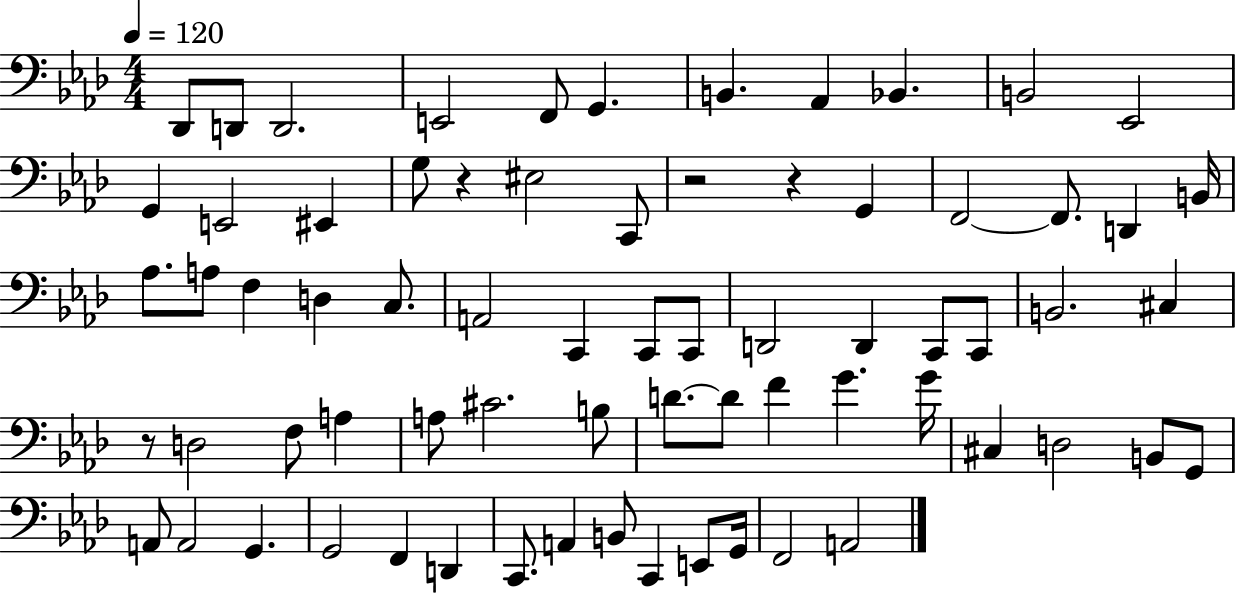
Db2/e D2/e D2/h. E2/h F2/e G2/q. B2/q. Ab2/q Bb2/q. B2/h Eb2/h G2/q E2/h E#2/q G3/e R/q E#3/h C2/e R/h R/q G2/q F2/h F2/e. D2/q B2/s Ab3/e. A3/e F3/q D3/q C3/e. A2/h C2/q C2/e C2/e D2/h D2/q C2/e C2/e B2/h. C#3/q R/e D3/h F3/e A3/q A3/e C#4/h. B3/e D4/e. D4/e F4/q G4/q. G4/s C#3/q D3/h B2/e G2/e A2/e A2/h G2/q. G2/h F2/q D2/q C2/e. A2/q B2/e C2/q E2/e G2/s F2/h A2/h